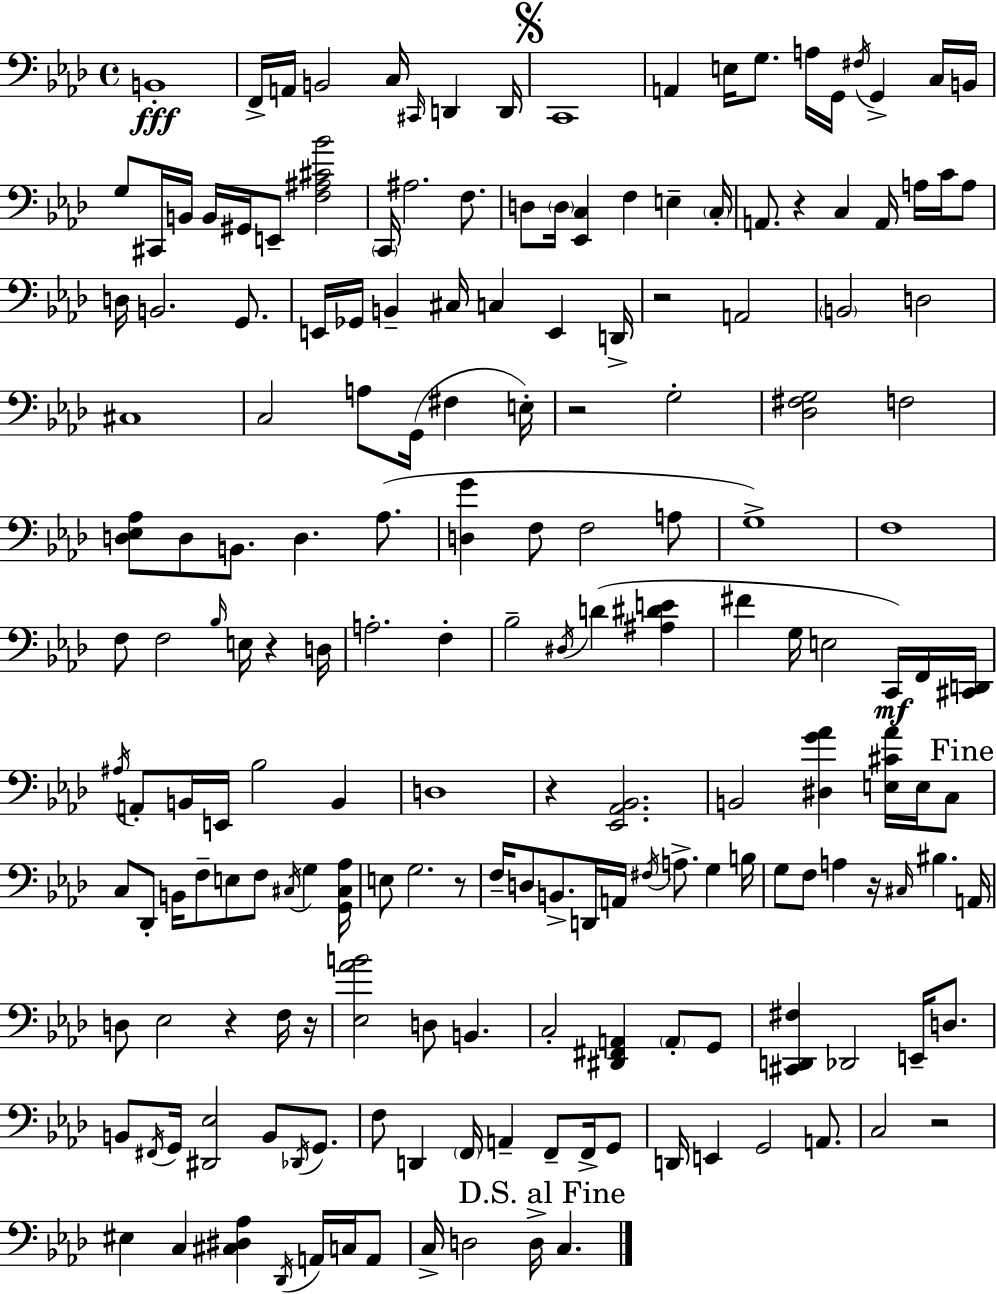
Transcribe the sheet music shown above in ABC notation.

X:1
T:
M:C
L:1/8
K:Ab clef=bass
!fff!.=B,,8 | !accent!F,,/2 =A,,/2 =B,,4 C,/2 {^C,,/2} =D,,2 =D,,/2 !segno!| C,,8 | =A,,2 =E,/2 G,3/2 =A,/2 G,,/2 {/^F,/2} !accent!G,,2 C,/2 =B,,/2 |
G, ^C,,/2 =B,,/2 =B,,/2 ^G,,/2 !tenuto!=E,, [F,^A,^C_B]4 | C,,/2 ^A,6 F,3/2 | =D, =D,/2 [E,,C,]2 F,2 !tenuto!=E,2 .C,/2 | =A,,3/2 z2 C,2 =A,,/2 =A,/2 C/2 =A, |
=D,/2 =B,,6 G,,3/2 | =E,,/2 _G,,/2 !tenuto!=B,,2 ^C,/2 =C,2 =E,,2 !accent!=D,,/2 | z4 =A,,4 | =B,,4 =D,4 |
^C,8 | C,4 =A, (G,,/2 ^F,2 .=E,/2) | z4 .G,4 | [D,^F,G,]4 =F,4 |
[=D,E,A,] =D, =B,,3/2 =D,3 (A,3/2 | [=D,G]2 F, F,4 =A, | !accent!G,8) | F,8 |
F, F,4 {B,/2} =E,/2 z2 =D,/2 | .=A,6 .F,2 | !tenuto!B,4 {/^D,/2} (=D2 [^A,^D=E]2 | ^F2 G,/2 =E,4 !mf!C,,/2) =F,,/2 [^C,,=D,,]/2 |
{/^A,/2} .=A,, =B,,/2 =E,,/2 _B,4 =B,,2 | =D,8 | z2 [E,,A,,B,,]6 | =B,,4 [^D,GA]2 [=E,^CA]/2 =E,/2 =C, "^Fine"|
C, .D,, =B,,/2 !tenuto!F, =E, F, {/^C,/2} G,2 [G,,^C,A,]/2 | =E, G,6 z | !tenuto!F,/2 =D, !accent!=B,,3/2 =D,,/2 =A,,/2 {/^F,/2} !accent!=A,3/2 G,2 =B,/2 | G, F, =A,2 z/2 {^C,/2} ^B,3 =A,,/2 |
=D, E,4 z2 F,/2 z/2 | [E,A=B]4 =D, =B,,3 | .C,4 [^D,,^F,,=A,,]2 .=A,, G,, | [^C,,=D,,^F,]2 _D,,4 !tenuto!=E,,/2 =D,3/2 |
=B,, {/^F,,/2} G,,/2 [^D,,E,]4 =B,, {/_D,,/2} G,,3/2 | F, =D,,2 F,,/2 !tenuto!=A,,2 !tenuto!F,, !accent!F,,/2 G,, | =D,,/2 =E,,2 G,,4 =A,,3/2 | C,4 z4 |
^E,2 C,2 [^C,^D,A,]2 {/_D,,/2} =A,,/2 =C,/2 =A,, | !accent!C,/2 =D,4 !accent!=D,/2 C,3 "^D.S. al Fine"|]